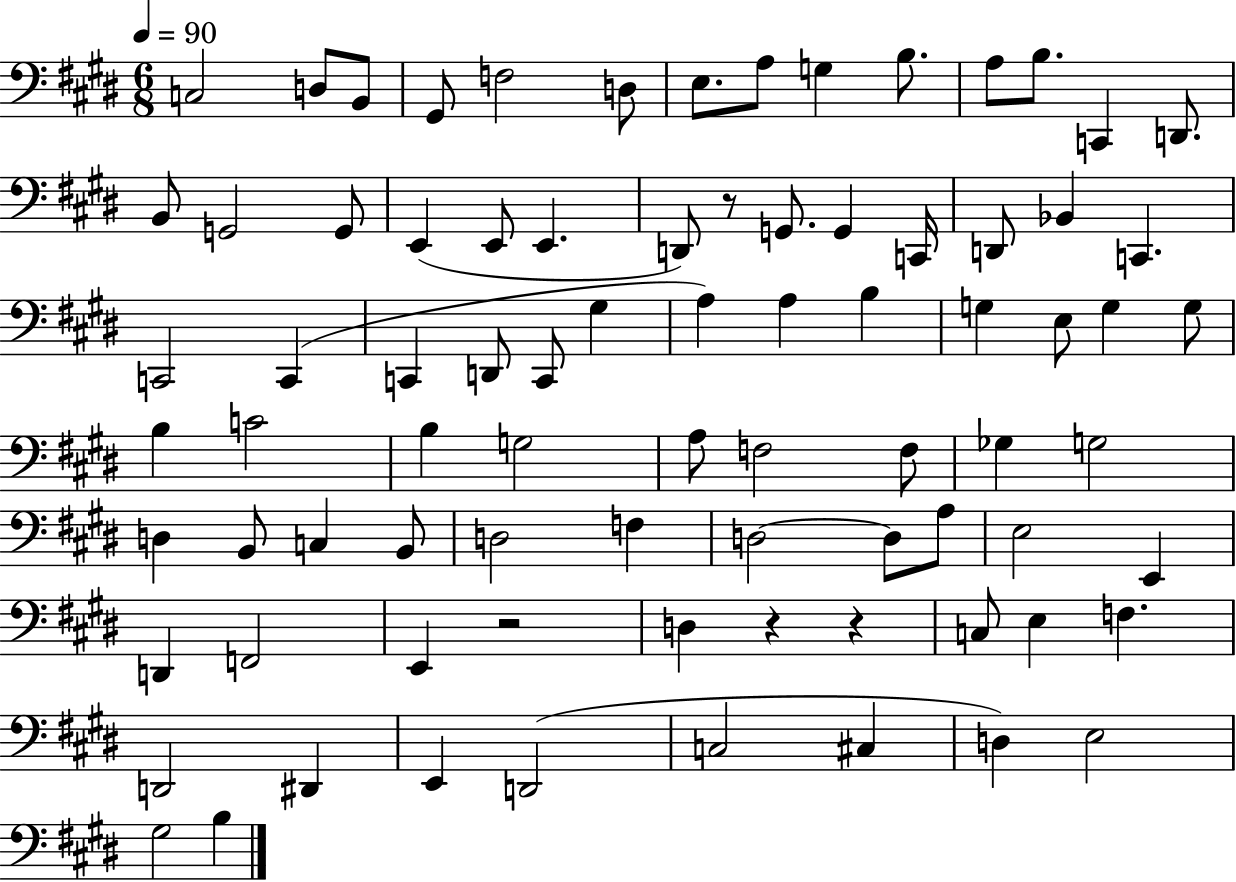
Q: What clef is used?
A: bass